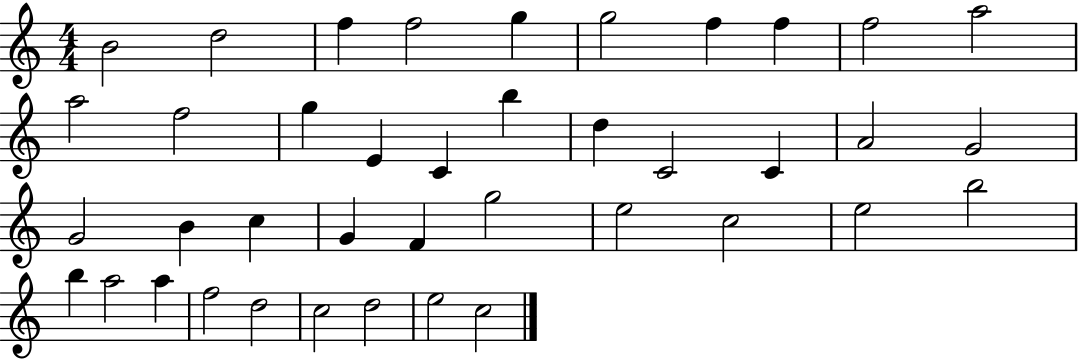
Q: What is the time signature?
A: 4/4